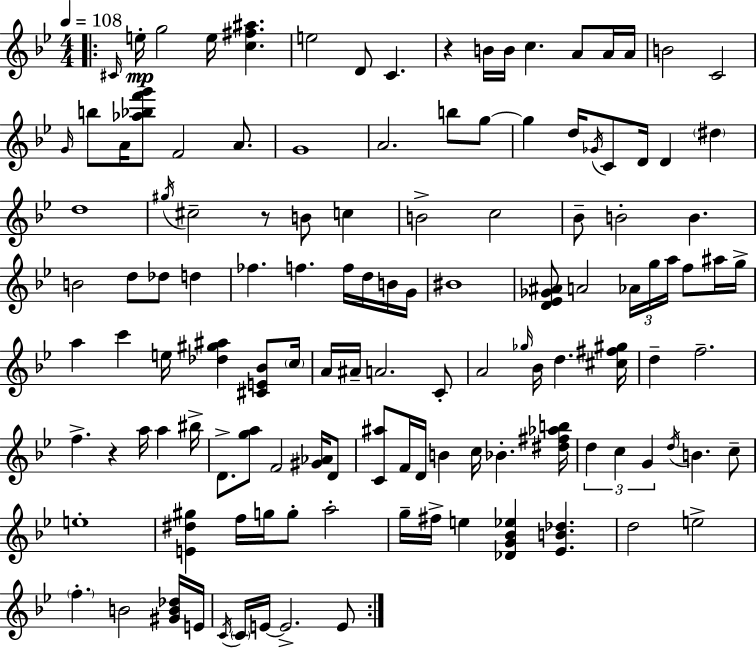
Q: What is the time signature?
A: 4/4